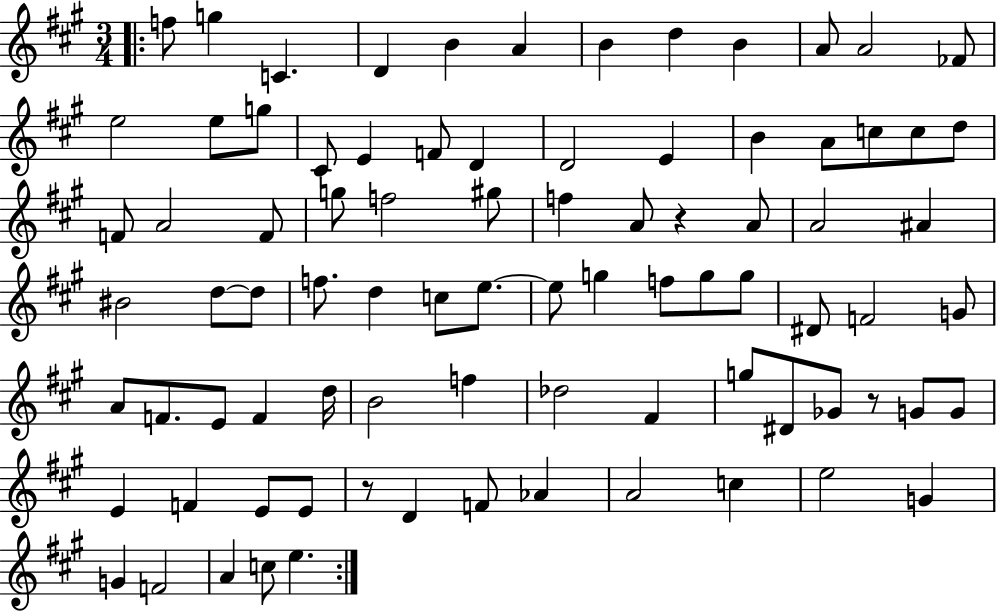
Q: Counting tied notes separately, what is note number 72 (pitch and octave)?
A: F4